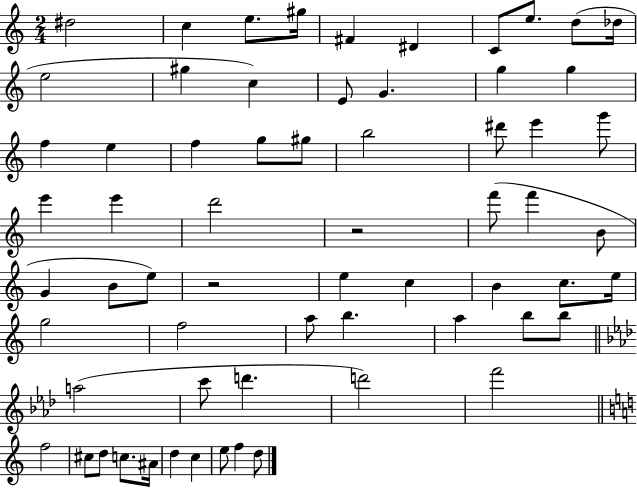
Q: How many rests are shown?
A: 2